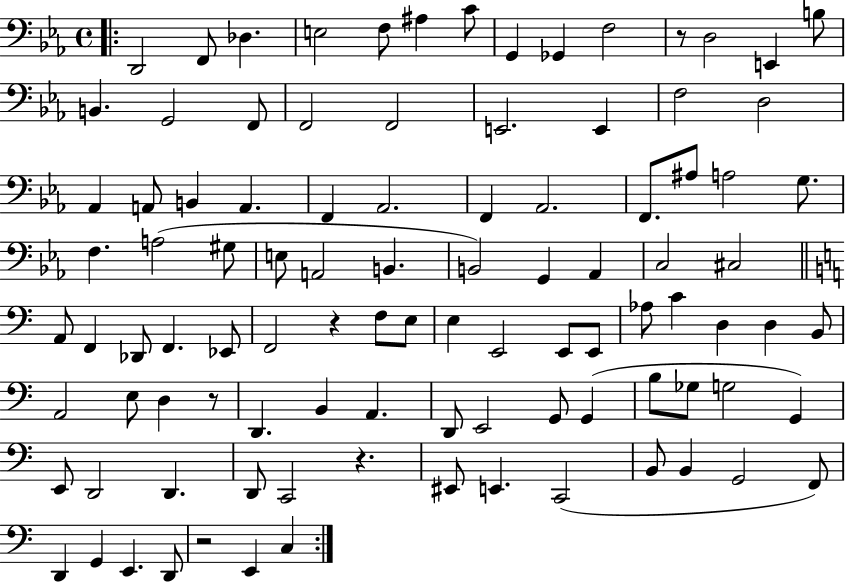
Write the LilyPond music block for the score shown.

{
  \clef bass
  \time 4/4
  \defaultTimeSignature
  \key ees \major
  \repeat volta 2 { \bar ".|:" d,2 f,8 des4. | e2 f8 ais4 c'8 | g,4 ges,4 f2 | r8 d2 e,4 b8 | \break b,4. g,2 f,8 | f,2 f,2 | e,2. e,4 | f2 d2 | \break aes,4 a,8 b,4 a,4. | f,4 aes,2. | f,4 aes,2. | f,8. ais8 a2 g8. | \break f4. a2( gis8 | e8 a,2 b,4. | b,2) g,4 aes,4 | c2 cis2 | \break \bar "||" \break \key c \major a,8 f,4 des,8 f,4. ees,8 | f,2 r4 f8 e8 | e4 e,2 e,8 e,8 | aes8 c'4 d4 d4 b,8 | \break a,2 e8 d4 r8 | d,4. b,4 a,4. | d,8 e,2 g,8 g,4( | b8 ges8 g2 g,4) | \break e,8 d,2 d,4. | d,8 c,2 r4. | eis,8 e,4. c,2( | b,8 b,4 g,2 f,8) | \break d,4 g,4 e,4. d,8 | r2 e,4 c4 | }
}